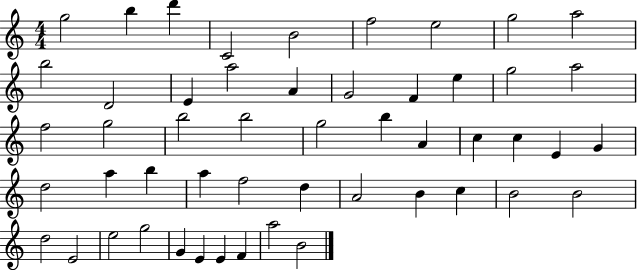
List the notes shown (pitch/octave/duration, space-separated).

G5/h B5/q D6/q C4/h B4/h F5/h E5/h G5/h A5/h B5/h D4/h E4/q A5/h A4/q G4/h F4/q E5/q G5/h A5/h F5/h G5/h B5/h B5/h G5/h B5/q A4/q C5/q C5/q E4/q G4/q D5/h A5/q B5/q A5/q F5/h D5/q A4/h B4/q C5/q B4/h B4/h D5/h E4/h E5/h G5/h G4/q E4/q E4/q F4/q A5/h B4/h